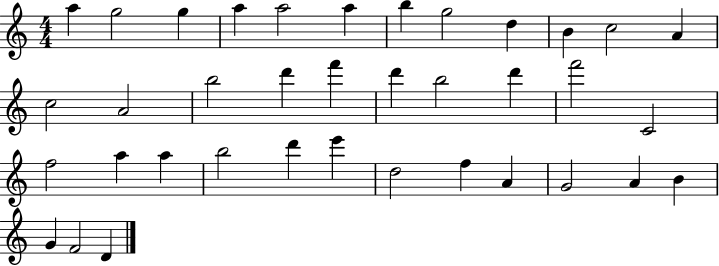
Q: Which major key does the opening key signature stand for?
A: C major